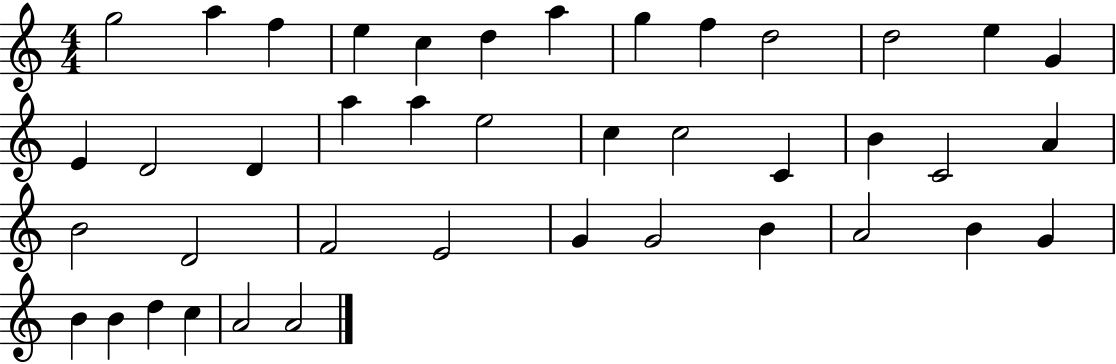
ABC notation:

X:1
T:
M:4/4
L:1/8
K:C
g4 a2 f2 | e2 c2 d2 a2 | g2 f2 d4 | d4 e2 G2 |
E2 D4 D2 | a2 a2 e4 | c2 c4 C2 | B2 C4 A2 |
B4 D4 | F4 E4 | G2 G4 B2 | A4 B2 G2 |
B2 B2 d2 c2 | A4 A4 |]